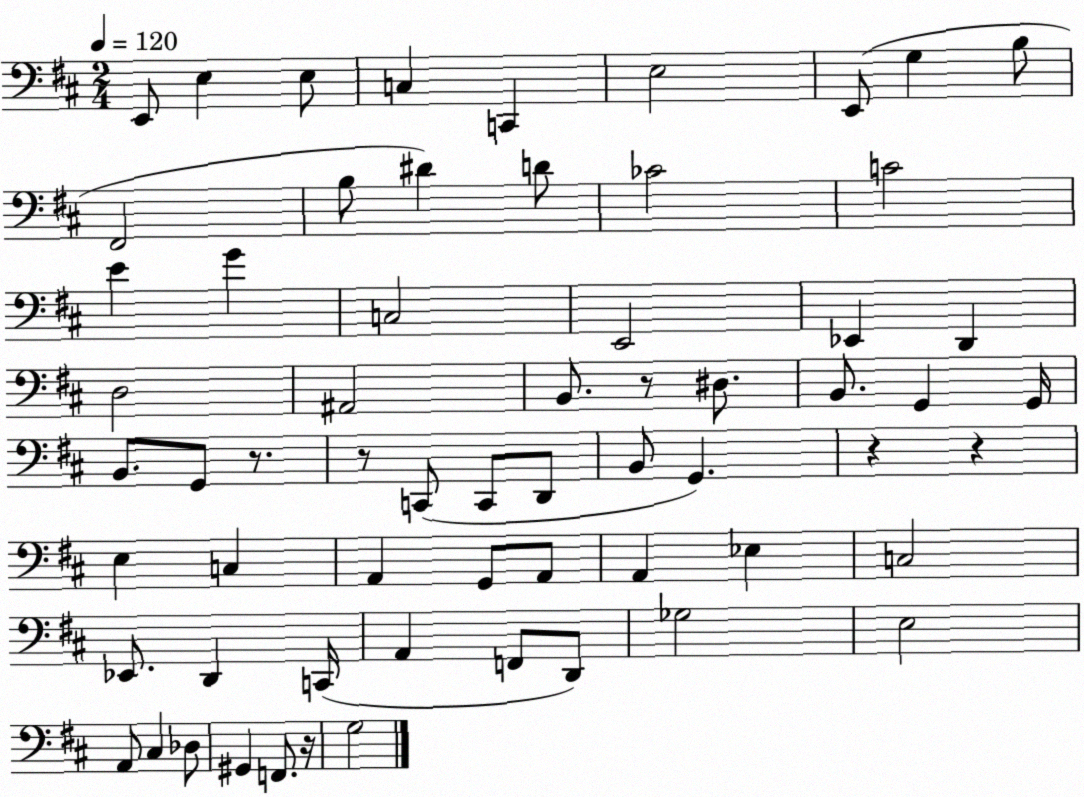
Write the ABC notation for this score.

X:1
T:
M:2/4
L:1/8
Q:1/4=120
K:D clef=bass
E,, E,2 E, | =C,2 =C,,2 | E,4 | (E,, G,2 B, |
F,,4 | B, ^D2) =D | _C4 | =C4 |
E2 G2 | =C,4 | E,,4 | _E,,2 D,,2 |
D,4 | ^A,,4 | B,,3/2 z ^D,3/2 | B,,3/2 G,,2 G,,/2 |
B,,3/2 G,, z3/2 | z (=C,, =C,, D,, | B,, G,,3) | z2 z2 |
E,2 =C,2 | A,,2 G,, A,, | A,,2 _E,2 | =C,4 |
_E,,3/2 D,,2 (=C,,/2 | A,,2 =F,, D,,) | _G,4 | E,4 |
A,, C,2 _D, | ^G,,2 =F,,3/2 z/2 | G,4 |]